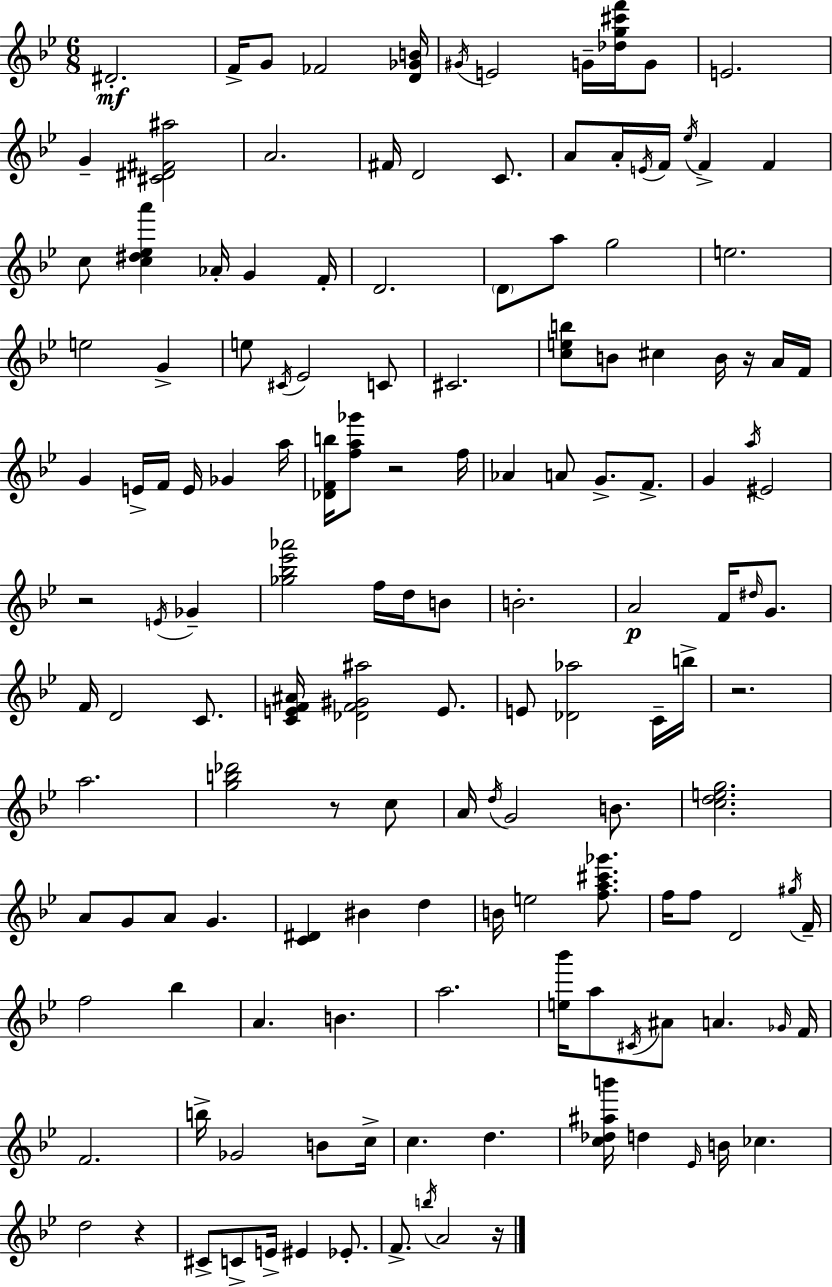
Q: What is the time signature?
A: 6/8